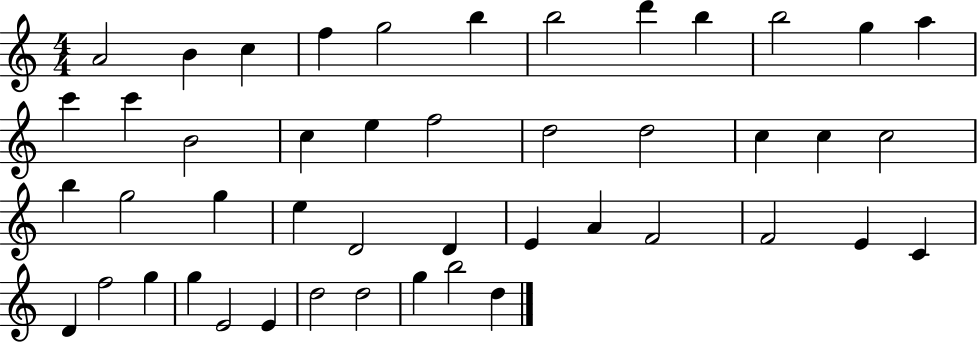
{
  \clef treble
  \numericTimeSignature
  \time 4/4
  \key c \major
  a'2 b'4 c''4 | f''4 g''2 b''4 | b''2 d'''4 b''4 | b''2 g''4 a''4 | \break c'''4 c'''4 b'2 | c''4 e''4 f''2 | d''2 d''2 | c''4 c''4 c''2 | \break b''4 g''2 g''4 | e''4 d'2 d'4 | e'4 a'4 f'2 | f'2 e'4 c'4 | \break d'4 f''2 g''4 | g''4 e'2 e'4 | d''2 d''2 | g''4 b''2 d''4 | \break \bar "|."
}